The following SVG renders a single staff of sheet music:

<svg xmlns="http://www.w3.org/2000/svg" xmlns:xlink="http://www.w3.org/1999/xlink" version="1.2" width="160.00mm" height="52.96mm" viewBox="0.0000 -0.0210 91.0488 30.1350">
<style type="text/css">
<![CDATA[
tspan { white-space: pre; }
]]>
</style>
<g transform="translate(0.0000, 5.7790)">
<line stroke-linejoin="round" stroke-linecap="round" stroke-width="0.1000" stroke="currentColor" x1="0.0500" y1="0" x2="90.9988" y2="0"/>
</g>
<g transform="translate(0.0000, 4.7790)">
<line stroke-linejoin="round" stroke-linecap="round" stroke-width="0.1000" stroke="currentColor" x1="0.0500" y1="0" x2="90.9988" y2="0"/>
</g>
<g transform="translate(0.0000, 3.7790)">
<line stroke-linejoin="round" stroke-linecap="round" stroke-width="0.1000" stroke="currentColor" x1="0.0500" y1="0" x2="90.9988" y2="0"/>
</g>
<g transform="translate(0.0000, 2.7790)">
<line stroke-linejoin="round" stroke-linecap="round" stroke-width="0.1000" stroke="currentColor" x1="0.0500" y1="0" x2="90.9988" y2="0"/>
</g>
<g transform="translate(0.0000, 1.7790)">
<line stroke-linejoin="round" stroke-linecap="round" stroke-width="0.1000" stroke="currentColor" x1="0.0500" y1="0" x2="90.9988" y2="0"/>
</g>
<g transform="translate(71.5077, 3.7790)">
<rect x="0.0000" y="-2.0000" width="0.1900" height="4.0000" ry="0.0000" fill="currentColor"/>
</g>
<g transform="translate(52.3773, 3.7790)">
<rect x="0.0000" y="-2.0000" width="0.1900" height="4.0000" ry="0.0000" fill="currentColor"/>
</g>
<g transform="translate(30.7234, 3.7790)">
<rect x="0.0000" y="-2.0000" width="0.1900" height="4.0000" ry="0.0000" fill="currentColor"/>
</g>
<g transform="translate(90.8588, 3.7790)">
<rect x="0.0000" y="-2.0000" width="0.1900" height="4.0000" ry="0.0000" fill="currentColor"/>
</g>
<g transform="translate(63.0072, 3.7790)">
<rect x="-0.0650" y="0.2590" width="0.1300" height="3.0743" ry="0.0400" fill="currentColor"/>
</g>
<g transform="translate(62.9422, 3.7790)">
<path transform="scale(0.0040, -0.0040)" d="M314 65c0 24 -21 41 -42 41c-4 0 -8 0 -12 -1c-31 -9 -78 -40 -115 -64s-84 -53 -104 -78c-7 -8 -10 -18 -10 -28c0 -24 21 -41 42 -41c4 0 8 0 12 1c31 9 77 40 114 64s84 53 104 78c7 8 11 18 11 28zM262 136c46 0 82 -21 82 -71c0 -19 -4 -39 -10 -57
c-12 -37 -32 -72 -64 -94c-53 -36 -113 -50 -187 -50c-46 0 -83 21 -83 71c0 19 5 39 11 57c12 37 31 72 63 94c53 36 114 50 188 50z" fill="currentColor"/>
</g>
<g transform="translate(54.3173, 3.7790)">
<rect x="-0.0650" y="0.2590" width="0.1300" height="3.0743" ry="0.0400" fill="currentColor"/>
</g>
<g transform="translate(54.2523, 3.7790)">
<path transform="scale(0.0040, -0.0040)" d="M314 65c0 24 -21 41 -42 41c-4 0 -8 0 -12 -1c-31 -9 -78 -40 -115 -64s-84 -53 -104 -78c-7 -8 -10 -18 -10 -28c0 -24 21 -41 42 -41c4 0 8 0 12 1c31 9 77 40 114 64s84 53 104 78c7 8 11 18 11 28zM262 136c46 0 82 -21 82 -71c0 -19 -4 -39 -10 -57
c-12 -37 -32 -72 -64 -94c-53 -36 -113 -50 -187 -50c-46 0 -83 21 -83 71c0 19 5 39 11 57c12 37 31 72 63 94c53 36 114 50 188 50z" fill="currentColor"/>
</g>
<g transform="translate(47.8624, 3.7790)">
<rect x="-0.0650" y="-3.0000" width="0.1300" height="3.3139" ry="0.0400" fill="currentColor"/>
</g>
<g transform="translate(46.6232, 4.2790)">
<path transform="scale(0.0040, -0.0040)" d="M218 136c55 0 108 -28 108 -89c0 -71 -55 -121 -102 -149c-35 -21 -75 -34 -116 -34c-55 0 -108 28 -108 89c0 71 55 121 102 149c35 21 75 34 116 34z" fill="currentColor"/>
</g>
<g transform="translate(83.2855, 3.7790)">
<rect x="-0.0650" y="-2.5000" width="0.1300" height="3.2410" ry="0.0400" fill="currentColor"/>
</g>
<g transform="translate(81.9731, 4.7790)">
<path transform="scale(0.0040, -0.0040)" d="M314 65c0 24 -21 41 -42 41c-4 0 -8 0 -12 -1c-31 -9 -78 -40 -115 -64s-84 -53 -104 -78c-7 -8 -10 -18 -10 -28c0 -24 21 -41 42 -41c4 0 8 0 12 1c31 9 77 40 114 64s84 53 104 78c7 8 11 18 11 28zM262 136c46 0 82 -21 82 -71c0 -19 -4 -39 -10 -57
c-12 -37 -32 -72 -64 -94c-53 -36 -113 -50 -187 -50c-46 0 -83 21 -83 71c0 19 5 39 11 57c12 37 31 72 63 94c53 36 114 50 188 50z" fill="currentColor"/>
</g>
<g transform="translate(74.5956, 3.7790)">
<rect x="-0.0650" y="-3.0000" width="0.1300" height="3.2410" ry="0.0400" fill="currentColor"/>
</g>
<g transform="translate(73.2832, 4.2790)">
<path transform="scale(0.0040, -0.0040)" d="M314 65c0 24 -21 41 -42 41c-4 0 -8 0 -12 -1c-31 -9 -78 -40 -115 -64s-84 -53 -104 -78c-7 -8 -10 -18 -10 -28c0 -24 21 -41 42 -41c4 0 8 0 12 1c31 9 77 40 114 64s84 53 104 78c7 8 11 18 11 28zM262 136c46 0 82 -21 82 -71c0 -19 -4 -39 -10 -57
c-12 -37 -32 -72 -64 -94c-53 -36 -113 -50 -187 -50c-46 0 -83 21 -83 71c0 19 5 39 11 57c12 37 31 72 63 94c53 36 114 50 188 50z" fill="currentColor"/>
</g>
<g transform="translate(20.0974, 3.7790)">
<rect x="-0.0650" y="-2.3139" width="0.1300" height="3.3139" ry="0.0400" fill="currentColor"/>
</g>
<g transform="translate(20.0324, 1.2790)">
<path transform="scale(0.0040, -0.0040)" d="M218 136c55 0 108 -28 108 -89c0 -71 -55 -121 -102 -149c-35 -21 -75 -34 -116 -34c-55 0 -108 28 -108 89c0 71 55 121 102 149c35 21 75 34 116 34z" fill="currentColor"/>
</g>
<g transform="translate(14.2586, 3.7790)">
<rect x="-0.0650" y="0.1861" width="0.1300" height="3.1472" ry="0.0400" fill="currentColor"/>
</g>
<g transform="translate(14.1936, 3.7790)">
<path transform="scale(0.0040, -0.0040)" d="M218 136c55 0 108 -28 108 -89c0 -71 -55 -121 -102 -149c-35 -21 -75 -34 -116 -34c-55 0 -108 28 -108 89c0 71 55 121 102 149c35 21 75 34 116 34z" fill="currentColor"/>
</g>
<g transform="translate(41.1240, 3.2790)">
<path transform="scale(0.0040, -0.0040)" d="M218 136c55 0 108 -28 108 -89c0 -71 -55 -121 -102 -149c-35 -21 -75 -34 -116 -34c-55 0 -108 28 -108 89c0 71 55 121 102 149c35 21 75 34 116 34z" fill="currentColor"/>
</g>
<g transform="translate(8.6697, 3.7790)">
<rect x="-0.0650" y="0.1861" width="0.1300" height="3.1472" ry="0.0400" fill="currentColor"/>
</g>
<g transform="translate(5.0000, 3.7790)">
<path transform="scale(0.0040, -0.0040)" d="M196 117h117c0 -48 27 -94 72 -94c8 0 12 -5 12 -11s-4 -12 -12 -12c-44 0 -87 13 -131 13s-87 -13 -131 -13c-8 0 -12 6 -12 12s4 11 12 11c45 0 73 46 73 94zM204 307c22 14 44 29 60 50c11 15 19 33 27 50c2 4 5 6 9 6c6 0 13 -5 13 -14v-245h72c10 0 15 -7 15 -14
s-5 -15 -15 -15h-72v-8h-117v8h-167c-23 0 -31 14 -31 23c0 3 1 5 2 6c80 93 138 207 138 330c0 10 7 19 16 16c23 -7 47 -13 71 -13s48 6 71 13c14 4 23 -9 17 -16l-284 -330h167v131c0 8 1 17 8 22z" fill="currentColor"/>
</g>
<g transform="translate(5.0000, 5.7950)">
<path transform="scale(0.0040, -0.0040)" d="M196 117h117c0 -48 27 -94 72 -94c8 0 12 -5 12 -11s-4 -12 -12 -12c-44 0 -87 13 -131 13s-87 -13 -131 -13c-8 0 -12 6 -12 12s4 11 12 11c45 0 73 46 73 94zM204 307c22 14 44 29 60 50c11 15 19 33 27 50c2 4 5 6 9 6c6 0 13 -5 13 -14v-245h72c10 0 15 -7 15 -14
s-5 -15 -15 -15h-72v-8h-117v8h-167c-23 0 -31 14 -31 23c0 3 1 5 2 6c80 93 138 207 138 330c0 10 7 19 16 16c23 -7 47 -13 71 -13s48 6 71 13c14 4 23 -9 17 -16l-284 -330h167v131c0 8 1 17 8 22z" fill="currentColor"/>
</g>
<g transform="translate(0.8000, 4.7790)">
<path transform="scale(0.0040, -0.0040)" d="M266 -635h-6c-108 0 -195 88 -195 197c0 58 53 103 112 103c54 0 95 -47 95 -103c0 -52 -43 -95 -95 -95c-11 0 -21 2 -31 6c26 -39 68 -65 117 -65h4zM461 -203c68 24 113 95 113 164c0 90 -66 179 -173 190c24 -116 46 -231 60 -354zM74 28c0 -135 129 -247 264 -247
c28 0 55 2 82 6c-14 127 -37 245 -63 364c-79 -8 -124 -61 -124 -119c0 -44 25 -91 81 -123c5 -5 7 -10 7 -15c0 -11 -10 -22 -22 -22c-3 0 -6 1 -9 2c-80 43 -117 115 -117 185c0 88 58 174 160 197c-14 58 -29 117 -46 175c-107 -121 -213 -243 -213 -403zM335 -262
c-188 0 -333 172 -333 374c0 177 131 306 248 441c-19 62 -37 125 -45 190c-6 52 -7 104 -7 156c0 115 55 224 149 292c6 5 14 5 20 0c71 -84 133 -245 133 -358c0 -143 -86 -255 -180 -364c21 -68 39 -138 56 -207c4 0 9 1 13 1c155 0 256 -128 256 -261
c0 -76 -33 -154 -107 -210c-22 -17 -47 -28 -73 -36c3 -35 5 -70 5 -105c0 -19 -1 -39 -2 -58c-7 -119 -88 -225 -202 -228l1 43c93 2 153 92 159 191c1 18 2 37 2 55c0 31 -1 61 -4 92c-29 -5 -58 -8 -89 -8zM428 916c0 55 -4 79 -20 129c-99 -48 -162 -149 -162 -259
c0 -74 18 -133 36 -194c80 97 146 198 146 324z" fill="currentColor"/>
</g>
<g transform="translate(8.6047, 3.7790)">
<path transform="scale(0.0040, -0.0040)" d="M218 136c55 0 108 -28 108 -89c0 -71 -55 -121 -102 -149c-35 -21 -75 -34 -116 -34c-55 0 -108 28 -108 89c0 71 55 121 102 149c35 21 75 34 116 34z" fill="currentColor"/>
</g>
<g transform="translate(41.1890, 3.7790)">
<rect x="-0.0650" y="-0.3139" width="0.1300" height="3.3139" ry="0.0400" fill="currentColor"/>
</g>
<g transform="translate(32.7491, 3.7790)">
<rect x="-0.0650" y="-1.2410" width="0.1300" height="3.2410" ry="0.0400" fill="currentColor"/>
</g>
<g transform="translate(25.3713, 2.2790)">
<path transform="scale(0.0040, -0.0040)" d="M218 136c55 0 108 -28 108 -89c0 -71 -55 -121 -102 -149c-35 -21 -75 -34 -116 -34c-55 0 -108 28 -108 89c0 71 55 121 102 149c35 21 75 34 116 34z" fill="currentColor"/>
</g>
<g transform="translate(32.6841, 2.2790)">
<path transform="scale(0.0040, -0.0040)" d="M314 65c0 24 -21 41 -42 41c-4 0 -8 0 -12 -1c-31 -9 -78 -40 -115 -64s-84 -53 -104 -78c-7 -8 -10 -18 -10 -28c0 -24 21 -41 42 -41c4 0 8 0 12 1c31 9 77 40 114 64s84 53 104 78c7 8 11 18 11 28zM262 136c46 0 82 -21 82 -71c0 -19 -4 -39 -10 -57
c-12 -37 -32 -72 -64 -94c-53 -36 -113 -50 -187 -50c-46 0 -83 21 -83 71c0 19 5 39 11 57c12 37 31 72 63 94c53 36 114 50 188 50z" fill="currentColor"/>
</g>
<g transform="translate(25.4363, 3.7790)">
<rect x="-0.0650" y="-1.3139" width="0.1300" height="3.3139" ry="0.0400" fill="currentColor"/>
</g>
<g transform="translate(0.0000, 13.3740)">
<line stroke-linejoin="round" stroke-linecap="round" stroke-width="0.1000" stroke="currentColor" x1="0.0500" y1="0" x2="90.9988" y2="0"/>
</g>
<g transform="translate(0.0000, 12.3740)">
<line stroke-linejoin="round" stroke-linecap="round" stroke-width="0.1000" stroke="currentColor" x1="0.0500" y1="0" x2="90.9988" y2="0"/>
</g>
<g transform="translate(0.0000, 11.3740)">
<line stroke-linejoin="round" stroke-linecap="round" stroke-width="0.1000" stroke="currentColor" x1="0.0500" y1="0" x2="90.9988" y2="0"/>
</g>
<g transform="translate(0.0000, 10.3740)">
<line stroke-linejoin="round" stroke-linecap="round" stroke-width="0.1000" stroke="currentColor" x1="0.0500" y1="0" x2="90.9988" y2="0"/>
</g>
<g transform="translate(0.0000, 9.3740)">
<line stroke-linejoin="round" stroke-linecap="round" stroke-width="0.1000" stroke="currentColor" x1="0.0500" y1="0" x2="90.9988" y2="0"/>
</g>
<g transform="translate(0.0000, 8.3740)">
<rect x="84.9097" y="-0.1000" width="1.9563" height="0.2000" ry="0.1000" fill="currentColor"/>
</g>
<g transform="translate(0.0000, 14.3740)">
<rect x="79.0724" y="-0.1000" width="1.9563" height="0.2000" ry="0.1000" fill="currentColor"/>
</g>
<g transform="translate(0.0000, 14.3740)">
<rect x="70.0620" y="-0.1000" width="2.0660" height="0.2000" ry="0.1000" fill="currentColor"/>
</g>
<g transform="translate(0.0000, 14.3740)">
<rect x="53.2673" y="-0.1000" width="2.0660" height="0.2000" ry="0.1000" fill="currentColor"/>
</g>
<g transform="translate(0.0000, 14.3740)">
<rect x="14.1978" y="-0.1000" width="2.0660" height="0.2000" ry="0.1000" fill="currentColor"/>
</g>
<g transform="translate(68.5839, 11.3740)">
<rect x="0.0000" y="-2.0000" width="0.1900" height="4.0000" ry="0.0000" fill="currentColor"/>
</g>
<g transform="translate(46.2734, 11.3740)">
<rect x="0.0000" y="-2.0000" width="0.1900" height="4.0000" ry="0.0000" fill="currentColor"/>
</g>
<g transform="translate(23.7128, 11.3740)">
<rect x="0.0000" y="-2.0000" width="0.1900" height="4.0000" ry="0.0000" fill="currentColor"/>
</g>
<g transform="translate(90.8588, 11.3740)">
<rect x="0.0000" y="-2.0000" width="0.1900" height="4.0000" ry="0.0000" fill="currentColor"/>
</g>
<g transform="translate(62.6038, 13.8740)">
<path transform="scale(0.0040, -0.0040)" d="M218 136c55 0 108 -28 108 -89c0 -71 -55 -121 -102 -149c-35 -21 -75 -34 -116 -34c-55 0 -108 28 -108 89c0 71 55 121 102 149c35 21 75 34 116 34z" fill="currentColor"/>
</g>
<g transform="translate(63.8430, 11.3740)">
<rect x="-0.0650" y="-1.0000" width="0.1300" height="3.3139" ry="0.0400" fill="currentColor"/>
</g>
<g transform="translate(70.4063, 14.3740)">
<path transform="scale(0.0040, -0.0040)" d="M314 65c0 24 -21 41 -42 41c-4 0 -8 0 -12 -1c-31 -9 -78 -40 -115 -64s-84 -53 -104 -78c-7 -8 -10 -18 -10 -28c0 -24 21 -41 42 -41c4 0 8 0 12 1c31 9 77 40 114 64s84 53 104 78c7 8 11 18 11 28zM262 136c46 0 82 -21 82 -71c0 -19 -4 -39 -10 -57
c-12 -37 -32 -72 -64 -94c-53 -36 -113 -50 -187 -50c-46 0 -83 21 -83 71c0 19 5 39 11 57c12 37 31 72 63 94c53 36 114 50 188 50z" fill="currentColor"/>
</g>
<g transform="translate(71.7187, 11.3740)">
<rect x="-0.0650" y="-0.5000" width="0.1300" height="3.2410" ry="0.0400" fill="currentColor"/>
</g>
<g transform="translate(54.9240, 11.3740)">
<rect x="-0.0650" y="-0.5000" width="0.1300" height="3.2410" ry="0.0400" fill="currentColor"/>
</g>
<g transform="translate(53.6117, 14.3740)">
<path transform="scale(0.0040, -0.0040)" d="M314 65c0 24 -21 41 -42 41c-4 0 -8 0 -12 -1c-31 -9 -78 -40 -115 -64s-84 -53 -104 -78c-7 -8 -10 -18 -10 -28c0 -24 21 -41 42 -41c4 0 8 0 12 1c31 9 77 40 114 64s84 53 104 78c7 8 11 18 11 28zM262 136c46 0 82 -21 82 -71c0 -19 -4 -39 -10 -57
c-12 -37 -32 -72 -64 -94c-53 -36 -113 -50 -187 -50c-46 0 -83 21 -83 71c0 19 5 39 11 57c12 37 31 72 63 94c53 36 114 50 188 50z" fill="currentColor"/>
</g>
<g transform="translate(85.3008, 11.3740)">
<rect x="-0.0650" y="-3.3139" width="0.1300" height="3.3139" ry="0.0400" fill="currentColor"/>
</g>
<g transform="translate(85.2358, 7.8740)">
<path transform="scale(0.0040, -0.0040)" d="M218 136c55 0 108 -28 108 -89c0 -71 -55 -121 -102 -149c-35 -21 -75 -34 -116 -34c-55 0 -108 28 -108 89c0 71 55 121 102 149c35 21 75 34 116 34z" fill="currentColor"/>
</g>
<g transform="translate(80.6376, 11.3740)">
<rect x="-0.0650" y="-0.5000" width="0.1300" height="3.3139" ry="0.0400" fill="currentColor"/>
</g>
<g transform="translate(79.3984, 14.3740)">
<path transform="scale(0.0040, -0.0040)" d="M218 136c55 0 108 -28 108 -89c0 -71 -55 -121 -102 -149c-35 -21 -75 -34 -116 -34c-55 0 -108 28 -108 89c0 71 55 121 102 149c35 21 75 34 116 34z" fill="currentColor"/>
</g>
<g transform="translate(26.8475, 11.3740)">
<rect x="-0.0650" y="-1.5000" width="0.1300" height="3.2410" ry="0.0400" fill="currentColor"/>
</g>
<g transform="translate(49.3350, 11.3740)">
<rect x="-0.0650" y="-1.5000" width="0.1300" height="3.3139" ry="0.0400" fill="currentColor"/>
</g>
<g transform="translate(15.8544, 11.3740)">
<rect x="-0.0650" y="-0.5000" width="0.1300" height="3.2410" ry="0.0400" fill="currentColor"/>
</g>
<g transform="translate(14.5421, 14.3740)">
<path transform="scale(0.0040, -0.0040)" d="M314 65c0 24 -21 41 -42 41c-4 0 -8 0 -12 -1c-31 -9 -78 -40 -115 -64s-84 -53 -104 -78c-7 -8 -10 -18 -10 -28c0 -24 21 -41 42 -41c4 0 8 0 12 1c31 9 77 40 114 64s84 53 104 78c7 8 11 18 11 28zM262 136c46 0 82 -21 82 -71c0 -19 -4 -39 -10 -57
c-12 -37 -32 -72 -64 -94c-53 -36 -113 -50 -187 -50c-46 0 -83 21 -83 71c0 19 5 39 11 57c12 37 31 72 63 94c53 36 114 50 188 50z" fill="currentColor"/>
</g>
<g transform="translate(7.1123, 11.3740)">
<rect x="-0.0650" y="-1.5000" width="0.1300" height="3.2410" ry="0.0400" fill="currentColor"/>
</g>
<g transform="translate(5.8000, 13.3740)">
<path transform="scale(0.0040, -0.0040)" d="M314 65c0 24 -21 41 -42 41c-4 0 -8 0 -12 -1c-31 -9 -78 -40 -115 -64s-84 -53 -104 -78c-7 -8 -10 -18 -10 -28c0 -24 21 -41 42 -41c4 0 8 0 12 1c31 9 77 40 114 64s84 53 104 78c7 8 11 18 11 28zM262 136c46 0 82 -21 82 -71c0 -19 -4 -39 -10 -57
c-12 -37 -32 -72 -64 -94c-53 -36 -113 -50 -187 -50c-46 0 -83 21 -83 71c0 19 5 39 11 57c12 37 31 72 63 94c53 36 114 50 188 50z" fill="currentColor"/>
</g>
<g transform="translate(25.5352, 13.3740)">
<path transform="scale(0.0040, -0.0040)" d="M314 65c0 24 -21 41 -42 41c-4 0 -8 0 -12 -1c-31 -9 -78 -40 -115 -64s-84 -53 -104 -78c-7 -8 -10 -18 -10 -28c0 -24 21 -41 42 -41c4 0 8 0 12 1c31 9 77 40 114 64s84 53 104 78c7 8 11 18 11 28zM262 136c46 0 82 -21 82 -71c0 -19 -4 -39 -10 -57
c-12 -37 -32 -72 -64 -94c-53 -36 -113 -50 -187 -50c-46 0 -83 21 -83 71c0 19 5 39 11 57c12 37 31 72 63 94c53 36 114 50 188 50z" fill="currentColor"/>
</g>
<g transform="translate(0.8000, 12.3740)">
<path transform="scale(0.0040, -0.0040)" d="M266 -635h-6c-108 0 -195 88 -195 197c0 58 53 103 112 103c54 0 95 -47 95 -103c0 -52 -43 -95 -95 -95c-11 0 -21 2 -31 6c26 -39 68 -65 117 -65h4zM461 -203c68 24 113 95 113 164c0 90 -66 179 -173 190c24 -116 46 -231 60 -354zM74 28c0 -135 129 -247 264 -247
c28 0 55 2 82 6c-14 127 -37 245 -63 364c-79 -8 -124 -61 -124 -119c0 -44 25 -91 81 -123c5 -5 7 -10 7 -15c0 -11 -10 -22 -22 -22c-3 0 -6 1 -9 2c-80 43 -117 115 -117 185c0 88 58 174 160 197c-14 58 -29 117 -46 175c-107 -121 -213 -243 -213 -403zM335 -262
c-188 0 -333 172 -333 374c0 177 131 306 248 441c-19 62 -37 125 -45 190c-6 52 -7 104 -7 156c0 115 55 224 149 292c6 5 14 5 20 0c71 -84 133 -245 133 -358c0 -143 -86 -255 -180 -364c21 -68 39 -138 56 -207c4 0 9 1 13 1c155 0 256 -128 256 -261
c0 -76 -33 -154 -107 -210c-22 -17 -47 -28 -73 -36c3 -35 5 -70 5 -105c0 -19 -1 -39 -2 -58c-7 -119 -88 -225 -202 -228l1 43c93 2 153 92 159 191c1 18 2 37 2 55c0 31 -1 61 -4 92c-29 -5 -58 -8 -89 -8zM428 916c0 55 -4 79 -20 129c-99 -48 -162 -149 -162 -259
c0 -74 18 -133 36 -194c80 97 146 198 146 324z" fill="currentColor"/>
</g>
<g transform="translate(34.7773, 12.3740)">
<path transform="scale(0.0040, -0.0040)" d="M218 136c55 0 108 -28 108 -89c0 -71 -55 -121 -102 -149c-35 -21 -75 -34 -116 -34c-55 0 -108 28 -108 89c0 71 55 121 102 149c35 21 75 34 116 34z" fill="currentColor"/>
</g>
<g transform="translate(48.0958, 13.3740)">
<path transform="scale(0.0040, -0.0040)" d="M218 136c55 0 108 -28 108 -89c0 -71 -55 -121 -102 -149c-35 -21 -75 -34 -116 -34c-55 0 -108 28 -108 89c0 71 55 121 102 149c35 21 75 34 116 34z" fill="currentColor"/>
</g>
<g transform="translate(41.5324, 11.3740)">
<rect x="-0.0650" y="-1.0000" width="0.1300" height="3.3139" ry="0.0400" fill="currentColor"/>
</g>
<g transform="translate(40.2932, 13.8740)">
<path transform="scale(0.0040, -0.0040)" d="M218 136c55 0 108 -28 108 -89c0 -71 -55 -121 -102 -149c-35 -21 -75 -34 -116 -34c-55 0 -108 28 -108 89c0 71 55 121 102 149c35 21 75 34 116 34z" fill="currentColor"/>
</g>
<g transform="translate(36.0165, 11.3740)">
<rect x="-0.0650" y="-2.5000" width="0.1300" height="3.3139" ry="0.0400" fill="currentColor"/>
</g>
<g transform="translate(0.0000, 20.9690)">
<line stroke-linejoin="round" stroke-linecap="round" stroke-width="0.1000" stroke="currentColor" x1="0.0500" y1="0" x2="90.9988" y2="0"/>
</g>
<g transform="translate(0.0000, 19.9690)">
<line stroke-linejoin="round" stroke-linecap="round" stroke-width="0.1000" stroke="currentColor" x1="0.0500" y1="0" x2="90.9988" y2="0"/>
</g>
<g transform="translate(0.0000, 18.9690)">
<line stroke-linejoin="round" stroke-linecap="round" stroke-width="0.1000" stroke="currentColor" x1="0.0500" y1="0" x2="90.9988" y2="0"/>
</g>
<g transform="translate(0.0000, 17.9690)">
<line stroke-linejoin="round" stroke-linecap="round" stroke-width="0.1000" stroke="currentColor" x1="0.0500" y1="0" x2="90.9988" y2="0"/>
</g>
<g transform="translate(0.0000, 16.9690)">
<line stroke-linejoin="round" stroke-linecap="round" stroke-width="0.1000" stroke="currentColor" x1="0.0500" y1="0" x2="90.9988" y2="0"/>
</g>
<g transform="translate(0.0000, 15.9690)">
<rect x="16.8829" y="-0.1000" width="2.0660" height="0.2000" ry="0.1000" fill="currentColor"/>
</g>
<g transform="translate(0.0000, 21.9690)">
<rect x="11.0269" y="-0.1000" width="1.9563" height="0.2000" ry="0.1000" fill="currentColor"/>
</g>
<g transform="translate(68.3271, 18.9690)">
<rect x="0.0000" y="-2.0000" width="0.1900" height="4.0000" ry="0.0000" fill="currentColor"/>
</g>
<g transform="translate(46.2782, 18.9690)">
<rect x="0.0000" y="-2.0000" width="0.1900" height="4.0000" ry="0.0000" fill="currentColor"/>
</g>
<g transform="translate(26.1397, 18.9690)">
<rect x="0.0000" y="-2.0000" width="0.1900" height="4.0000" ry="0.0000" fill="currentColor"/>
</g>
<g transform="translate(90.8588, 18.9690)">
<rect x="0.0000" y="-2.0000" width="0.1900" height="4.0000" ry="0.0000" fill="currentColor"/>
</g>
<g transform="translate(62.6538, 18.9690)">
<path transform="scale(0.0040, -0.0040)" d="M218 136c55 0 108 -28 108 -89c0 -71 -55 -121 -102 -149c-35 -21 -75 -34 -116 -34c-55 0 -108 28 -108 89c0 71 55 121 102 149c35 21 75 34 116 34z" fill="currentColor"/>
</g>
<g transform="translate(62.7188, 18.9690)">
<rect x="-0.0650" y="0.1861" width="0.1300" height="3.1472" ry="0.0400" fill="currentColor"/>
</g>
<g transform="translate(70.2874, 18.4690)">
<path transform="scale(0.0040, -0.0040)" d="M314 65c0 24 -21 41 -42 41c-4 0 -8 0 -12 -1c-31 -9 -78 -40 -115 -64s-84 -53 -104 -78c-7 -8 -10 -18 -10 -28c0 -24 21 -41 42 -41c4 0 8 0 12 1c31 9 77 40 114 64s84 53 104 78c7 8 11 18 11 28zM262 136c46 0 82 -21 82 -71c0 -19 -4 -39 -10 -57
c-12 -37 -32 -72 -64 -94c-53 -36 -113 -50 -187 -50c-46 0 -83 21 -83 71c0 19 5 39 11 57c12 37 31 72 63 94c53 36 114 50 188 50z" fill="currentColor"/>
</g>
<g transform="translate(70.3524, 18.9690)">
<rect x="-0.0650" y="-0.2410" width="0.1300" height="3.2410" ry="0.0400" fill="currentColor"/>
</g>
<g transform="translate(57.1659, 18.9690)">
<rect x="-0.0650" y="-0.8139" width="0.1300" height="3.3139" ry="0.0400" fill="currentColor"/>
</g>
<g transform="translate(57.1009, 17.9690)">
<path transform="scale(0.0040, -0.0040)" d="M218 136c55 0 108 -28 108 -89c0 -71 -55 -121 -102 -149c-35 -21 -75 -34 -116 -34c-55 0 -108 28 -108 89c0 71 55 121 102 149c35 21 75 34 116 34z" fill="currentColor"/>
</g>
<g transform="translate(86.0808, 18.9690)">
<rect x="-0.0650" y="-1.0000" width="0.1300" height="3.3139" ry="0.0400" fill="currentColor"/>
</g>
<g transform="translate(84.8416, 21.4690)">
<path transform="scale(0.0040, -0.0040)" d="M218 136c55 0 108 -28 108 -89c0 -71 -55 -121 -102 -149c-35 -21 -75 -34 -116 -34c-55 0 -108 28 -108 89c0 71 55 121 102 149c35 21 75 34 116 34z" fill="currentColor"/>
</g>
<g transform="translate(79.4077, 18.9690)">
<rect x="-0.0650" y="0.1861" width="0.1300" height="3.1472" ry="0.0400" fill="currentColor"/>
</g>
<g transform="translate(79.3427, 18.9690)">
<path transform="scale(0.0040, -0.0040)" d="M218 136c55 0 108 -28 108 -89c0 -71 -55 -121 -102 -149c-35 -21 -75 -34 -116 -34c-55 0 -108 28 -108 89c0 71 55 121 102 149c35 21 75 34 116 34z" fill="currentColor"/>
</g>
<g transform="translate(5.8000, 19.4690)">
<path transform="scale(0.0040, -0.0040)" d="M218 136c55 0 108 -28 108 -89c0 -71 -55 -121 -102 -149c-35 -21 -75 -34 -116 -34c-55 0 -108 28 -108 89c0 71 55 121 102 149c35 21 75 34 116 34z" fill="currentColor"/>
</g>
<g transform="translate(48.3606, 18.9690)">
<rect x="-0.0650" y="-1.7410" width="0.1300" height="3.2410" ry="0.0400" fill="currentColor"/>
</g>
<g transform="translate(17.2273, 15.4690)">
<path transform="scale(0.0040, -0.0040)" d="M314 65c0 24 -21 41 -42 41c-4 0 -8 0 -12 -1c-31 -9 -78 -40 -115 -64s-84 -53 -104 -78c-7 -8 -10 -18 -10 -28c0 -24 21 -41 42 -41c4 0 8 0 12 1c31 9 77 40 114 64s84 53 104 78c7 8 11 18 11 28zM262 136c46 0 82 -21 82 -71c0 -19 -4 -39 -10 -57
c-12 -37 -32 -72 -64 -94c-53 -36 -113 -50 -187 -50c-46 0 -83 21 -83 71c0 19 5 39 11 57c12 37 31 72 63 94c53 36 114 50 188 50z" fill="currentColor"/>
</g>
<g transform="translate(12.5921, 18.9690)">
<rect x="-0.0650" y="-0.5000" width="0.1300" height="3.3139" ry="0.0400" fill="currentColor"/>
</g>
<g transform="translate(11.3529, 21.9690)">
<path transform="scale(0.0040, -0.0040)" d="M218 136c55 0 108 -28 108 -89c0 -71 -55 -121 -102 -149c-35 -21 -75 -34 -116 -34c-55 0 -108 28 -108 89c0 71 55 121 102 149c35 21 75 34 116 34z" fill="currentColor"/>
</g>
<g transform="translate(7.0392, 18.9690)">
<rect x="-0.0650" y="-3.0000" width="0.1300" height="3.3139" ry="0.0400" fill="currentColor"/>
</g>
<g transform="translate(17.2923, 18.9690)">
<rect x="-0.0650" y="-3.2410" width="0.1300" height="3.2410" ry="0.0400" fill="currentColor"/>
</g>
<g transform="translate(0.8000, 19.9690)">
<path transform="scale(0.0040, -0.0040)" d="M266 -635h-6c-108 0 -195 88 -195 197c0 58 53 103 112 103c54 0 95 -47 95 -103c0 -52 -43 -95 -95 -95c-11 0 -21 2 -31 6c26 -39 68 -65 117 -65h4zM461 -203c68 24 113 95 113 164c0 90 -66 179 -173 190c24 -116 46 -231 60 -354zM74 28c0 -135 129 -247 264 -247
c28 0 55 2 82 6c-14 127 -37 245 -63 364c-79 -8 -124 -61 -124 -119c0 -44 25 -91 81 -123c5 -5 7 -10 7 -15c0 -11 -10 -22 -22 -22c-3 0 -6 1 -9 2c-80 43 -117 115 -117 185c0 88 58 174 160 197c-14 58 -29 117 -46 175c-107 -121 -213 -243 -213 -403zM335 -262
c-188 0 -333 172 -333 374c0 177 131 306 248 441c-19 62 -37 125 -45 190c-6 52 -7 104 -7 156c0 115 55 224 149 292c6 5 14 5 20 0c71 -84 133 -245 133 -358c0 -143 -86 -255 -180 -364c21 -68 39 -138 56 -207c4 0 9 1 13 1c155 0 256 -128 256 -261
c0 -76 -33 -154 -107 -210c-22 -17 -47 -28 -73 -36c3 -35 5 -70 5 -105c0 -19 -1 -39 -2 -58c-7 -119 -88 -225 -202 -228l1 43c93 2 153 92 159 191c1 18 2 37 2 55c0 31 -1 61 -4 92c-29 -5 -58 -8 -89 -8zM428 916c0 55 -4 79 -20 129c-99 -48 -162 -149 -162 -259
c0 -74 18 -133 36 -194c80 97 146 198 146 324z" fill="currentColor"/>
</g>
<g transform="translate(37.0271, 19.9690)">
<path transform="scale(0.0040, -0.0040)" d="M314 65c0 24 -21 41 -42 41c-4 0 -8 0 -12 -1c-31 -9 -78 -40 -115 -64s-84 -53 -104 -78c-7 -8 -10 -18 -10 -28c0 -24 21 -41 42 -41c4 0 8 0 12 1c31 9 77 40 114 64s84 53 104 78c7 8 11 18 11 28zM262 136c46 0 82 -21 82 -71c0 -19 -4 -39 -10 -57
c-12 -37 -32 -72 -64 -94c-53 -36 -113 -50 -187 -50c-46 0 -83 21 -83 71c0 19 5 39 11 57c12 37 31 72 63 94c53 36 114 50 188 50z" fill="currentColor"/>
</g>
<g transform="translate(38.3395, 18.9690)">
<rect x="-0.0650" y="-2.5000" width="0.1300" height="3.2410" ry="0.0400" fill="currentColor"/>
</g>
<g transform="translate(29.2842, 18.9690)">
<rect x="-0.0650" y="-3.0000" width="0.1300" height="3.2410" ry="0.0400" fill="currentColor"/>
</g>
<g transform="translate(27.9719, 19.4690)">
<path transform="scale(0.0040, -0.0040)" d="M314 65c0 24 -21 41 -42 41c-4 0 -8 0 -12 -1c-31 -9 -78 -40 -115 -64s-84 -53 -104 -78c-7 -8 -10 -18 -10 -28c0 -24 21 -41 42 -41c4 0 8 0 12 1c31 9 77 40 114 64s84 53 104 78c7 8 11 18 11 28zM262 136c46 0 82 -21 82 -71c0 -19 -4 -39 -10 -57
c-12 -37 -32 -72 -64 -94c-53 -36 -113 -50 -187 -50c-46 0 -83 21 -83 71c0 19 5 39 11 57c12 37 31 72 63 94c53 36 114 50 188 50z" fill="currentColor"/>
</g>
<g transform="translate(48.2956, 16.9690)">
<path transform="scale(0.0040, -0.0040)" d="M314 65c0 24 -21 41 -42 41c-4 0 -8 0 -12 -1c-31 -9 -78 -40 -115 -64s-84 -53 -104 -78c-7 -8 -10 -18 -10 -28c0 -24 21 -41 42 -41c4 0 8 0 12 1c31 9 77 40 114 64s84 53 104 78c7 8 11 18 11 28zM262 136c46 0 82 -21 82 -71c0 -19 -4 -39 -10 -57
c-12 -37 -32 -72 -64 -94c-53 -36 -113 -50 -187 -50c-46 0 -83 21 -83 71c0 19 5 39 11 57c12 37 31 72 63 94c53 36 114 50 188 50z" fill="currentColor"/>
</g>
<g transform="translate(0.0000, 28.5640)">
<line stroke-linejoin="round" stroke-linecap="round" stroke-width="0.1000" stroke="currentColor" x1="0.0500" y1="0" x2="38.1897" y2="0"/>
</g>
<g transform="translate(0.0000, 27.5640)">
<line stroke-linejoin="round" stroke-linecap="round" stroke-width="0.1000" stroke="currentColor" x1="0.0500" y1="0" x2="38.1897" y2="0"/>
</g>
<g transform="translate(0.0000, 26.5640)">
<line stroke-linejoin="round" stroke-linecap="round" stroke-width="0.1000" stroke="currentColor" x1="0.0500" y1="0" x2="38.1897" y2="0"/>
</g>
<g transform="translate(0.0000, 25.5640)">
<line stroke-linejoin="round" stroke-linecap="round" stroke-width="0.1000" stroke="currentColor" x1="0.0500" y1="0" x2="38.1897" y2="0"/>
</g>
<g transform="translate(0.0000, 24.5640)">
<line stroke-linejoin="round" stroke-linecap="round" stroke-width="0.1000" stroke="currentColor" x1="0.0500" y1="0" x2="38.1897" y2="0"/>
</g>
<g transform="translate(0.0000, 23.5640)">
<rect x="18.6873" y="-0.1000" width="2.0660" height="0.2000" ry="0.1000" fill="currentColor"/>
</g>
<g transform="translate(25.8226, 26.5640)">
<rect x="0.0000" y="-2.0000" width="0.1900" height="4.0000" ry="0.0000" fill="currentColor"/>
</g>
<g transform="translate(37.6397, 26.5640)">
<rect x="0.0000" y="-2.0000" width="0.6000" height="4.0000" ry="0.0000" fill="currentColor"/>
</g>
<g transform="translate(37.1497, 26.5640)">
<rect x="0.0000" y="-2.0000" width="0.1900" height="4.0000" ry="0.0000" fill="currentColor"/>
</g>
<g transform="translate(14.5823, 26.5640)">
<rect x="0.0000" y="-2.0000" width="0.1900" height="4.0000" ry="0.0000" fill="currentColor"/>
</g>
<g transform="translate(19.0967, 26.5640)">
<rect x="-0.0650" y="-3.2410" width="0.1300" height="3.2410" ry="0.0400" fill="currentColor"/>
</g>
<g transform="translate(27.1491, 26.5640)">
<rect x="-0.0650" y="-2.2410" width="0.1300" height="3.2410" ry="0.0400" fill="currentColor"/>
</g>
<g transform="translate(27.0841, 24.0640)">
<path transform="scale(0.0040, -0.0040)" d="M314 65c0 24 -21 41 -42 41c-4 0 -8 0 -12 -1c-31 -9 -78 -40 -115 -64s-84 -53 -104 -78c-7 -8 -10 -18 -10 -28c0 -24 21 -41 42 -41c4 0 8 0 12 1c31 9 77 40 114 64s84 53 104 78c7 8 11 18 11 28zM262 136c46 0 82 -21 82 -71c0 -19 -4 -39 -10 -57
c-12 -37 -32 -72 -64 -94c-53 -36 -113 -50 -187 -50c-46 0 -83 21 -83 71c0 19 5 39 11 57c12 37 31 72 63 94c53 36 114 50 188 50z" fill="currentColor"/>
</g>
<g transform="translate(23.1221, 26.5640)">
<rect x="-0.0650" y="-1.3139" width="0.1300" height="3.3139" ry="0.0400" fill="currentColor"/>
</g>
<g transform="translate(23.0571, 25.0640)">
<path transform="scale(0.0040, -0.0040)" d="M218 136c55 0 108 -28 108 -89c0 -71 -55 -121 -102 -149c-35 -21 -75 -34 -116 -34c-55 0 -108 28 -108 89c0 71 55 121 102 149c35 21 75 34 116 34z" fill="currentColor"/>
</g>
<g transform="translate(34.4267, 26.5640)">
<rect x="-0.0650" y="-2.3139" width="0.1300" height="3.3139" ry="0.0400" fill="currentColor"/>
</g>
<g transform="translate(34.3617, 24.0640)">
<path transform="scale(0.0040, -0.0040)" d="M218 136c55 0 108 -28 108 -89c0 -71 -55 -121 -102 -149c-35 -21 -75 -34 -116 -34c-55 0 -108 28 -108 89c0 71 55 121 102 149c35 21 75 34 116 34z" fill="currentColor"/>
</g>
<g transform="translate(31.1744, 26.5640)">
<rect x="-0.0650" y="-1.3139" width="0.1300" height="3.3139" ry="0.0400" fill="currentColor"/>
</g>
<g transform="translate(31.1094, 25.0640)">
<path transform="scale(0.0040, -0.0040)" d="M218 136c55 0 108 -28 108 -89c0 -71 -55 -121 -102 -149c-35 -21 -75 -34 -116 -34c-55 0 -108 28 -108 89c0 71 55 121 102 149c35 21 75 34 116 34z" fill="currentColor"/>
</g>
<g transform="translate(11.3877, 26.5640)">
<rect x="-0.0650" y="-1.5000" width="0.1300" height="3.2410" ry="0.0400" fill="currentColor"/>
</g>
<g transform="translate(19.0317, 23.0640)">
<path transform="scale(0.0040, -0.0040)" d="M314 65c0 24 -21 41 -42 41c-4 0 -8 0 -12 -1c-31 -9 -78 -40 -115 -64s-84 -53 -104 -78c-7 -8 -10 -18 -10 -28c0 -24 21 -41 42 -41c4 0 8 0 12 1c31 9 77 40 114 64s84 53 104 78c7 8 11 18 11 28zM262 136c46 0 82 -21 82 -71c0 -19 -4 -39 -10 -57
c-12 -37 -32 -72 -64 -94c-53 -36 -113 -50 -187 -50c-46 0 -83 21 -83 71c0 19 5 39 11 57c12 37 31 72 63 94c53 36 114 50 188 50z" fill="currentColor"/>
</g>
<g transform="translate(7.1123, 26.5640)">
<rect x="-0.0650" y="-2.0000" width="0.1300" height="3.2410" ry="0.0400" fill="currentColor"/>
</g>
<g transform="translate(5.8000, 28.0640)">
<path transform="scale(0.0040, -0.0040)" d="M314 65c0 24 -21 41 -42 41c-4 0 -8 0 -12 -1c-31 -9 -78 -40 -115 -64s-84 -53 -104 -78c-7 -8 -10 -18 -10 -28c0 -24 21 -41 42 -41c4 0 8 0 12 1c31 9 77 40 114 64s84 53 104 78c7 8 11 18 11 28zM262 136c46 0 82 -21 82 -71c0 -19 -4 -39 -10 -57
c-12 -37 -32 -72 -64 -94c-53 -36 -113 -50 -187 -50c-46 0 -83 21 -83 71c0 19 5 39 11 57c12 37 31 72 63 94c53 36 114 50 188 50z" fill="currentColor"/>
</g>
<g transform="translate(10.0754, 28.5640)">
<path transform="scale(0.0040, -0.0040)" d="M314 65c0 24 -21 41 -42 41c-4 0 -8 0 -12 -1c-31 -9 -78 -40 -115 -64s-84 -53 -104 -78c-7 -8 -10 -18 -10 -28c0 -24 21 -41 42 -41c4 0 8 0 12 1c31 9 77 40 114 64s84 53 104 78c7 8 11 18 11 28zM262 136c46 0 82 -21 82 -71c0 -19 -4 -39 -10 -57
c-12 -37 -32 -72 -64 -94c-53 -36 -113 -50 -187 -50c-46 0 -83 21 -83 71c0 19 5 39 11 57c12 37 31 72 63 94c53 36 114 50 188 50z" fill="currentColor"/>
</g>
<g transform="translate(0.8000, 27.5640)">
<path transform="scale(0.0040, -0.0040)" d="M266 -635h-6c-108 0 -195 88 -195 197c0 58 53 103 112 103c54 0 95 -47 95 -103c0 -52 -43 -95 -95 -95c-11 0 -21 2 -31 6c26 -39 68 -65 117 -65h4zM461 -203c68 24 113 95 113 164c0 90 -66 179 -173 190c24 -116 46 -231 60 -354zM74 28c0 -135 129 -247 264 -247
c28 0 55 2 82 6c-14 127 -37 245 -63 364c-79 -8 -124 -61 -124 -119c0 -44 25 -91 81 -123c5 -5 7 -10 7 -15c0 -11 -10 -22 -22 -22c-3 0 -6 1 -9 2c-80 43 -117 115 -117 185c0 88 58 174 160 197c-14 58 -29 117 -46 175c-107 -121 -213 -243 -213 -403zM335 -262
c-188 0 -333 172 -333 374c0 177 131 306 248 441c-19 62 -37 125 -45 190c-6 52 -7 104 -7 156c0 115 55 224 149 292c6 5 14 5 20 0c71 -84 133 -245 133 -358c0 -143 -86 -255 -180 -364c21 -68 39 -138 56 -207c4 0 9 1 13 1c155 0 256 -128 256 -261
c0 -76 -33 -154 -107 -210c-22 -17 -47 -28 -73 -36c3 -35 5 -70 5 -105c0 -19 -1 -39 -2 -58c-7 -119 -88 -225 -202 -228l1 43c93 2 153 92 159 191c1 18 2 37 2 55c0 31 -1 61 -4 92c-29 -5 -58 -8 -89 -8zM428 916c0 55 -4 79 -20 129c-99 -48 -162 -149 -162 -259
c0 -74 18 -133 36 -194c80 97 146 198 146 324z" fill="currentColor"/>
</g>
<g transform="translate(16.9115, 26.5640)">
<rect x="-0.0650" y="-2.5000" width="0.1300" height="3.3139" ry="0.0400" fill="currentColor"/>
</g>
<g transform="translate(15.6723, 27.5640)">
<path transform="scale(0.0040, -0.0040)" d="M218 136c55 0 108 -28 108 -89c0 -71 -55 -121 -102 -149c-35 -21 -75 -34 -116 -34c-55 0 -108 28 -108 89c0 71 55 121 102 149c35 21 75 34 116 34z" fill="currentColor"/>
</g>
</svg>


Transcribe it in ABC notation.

X:1
T:
M:4/4
L:1/8
K:C
B2 B2 g2 e2 | e4 c2 A2 | B4 B4 | A4 G4 |
E4 C4 | E4 G2 D2 | E2 C4 D2 | C4 C2 b2 |
A2 C2 b4 | A4 G4 | f4 d2 B2 | c4 B2 D2 |
F4 E4 | G2 b4 e2 | g4 e2 g2 |]